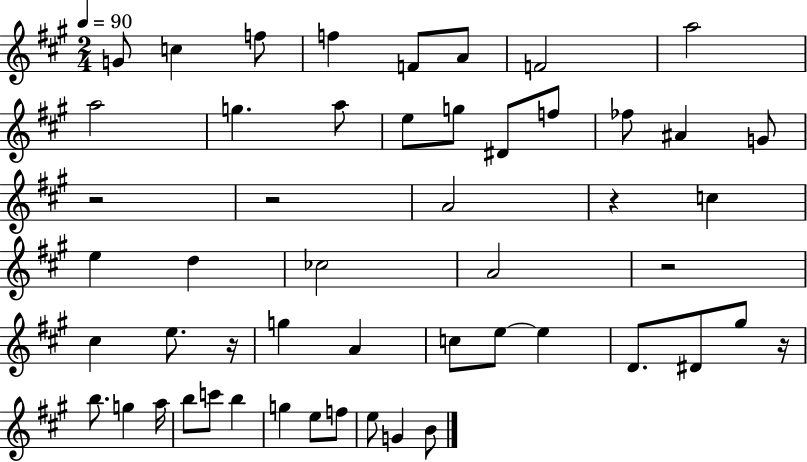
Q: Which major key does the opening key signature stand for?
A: A major